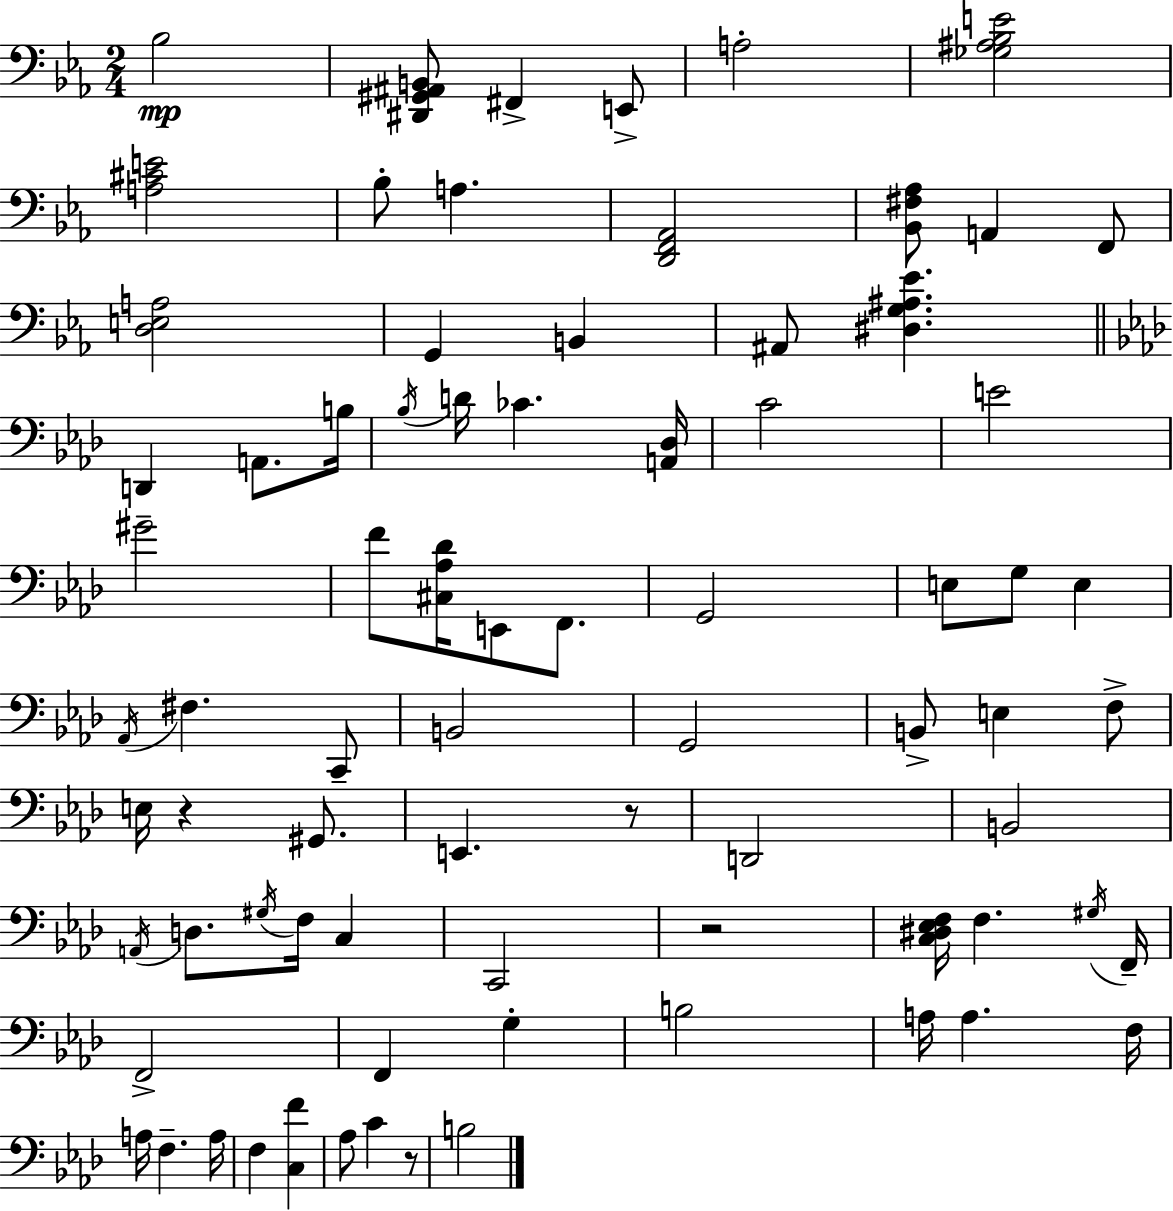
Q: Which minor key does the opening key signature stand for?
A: C minor